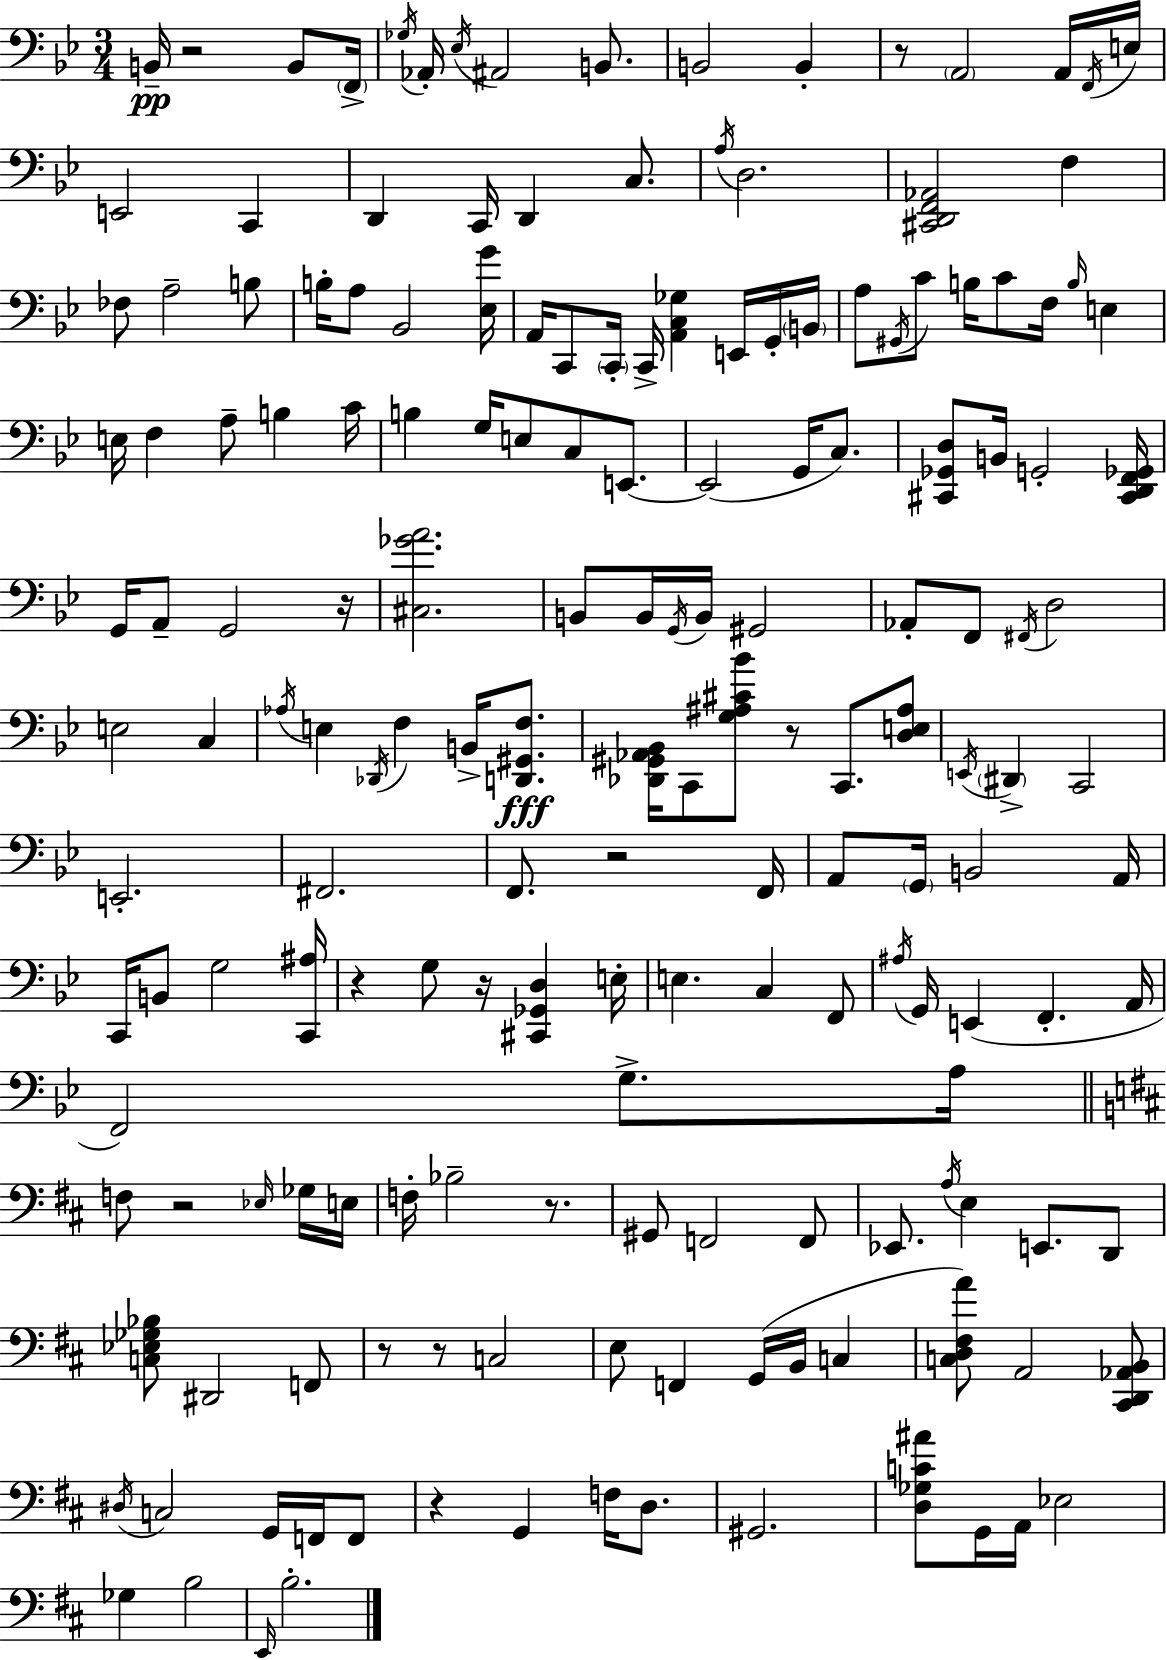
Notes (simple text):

B2/s R/h B2/e F2/s {Gb3/s} Ab2/s {Eb3/s} A#2/h B2/e. B2/h B2/q R/e A2/h A2/s {F2/s} E3/s E2/h C2/q D2/q C2/s D2/q C3/e. {A3/s} D3/h. [C#2,D2,F2,Ab2]/h F3/q Fb3/e A3/h B3/e B3/s A3/e Bb2/h [Eb3,G4]/s A2/s C2/e C2/s C2/s [A2,C3,Gb3]/q E2/s G2/s B2/s A3/e {G#2/s} C4/e B3/s C4/e F3/s {B3/s} E3/q E3/s F3/q A3/e B3/q C4/s B3/q G3/s E3/e C3/e E2/e. E2/h G2/s C3/e. [C#2,Gb2,D3]/e B2/s G2/h [C#2,D2,F2,Gb2]/s G2/s A2/e G2/h R/s [C#3,Gb4,A4]/h. B2/e B2/s {G2/s} B2/s G#2/h Ab2/e F2/e {F#2/s} D3/h E3/h C3/q {Ab3/s} E3/q {Db2/s} F3/q B2/s [D2,G#2,F3]/e. [Db2,G#2,Ab2,Bb2]/s C2/e [G3,A#3,C#4,Bb4]/e R/e C2/e. [D3,E3,A#3]/e {E2/s} D#2/q C2/h E2/h. F#2/h. F2/e. R/h F2/s A2/e G2/s B2/h A2/s C2/s B2/e G3/h [C2,A#3]/s R/q G3/e R/s [C#2,Gb2,D3]/q E3/s E3/q. C3/q F2/e {A#3/s} G2/s E2/q F2/q. A2/s F2/h G3/e. A3/s F3/e R/h {Eb3/s} Gb3/s E3/s F3/s Bb3/h R/e. G#2/e F2/h F2/e Eb2/e. {A3/s} E3/q E2/e. D2/e [C3,Eb3,Gb3,Bb3]/e D#2/h F2/e R/e R/e C3/h E3/e F2/q G2/s B2/s C3/q [C3,D3,F#3,A4]/e A2/h [C#2,D2,Ab2,B2]/e {D#3/s} C3/h G2/s F2/s F2/e R/q G2/q F3/s D3/e. G#2/h. [D3,Gb3,C4,A#4]/e G2/s A2/s Eb3/h Gb3/q B3/h {E2/s} B3/h.